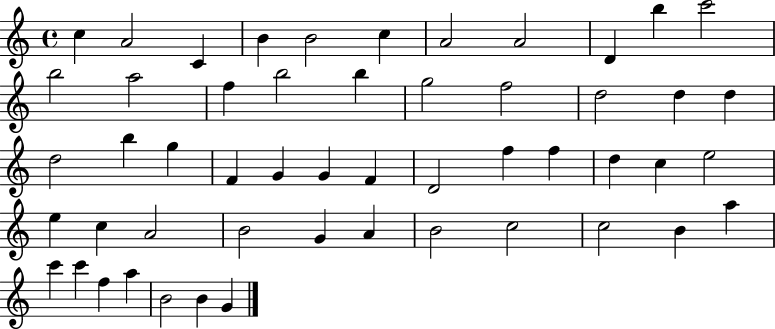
C5/q A4/h C4/q B4/q B4/h C5/q A4/h A4/h D4/q B5/q C6/h B5/h A5/h F5/q B5/h B5/q G5/h F5/h D5/h D5/q D5/q D5/h B5/q G5/q F4/q G4/q G4/q F4/q D4/h F5/q F5/q D5/q C5/q E5/h E5/q C5/q A4/h B4/h G4/q A4/q B4/h C5/h C5/h B4/q A5/q C6/q C6/q F5/q A5/q B4/h B4/q G4/q